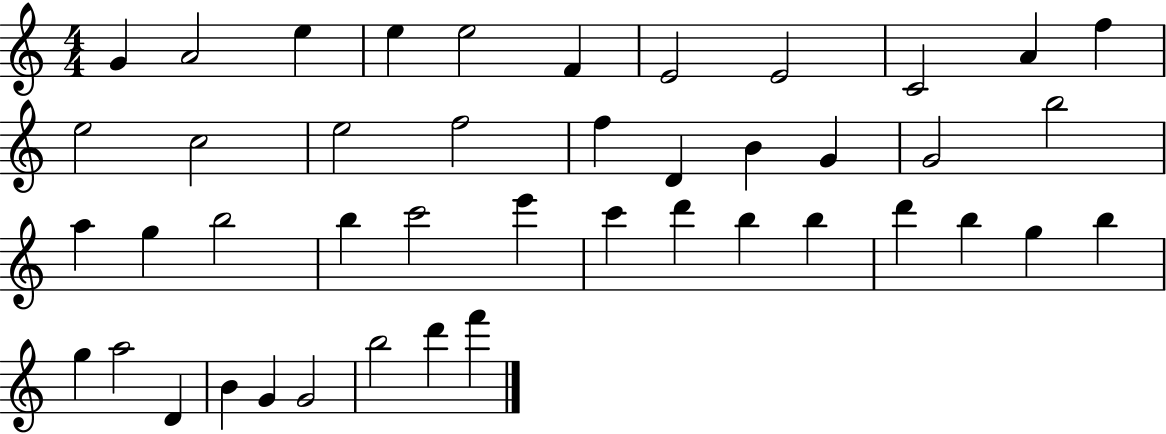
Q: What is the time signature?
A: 4/4